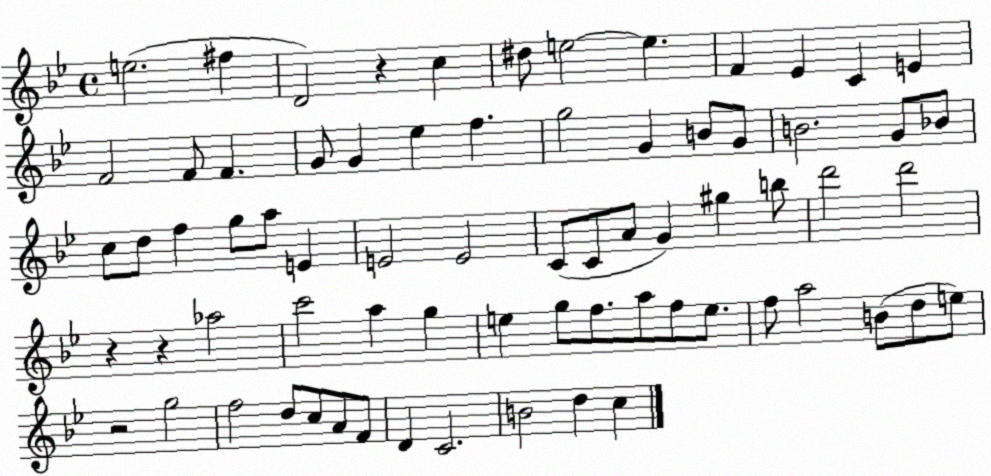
X:1
T:
M:C
L:1/8
K:Bb
(=e6 ^f2 | D4) z2 c2 | ^d =e4- =e3 | F2 E2 C2 =E2 |
F4 F F3 | G G2 e2 f3 | g4 G2 =B G | =B6 G _B |
c d f2 g a =E2 | =E4 =E4 | (C C A G2) ^g2 =b | d'4 d'4 |
z2 z2 _a4 | c'4 a2 g2 | =e2 g f3/2 a f =e3/2 | f a4 (=B d =e) |
z4 g4 | f4 d c A F | D2 C6 | =B4 d2 c2 |]